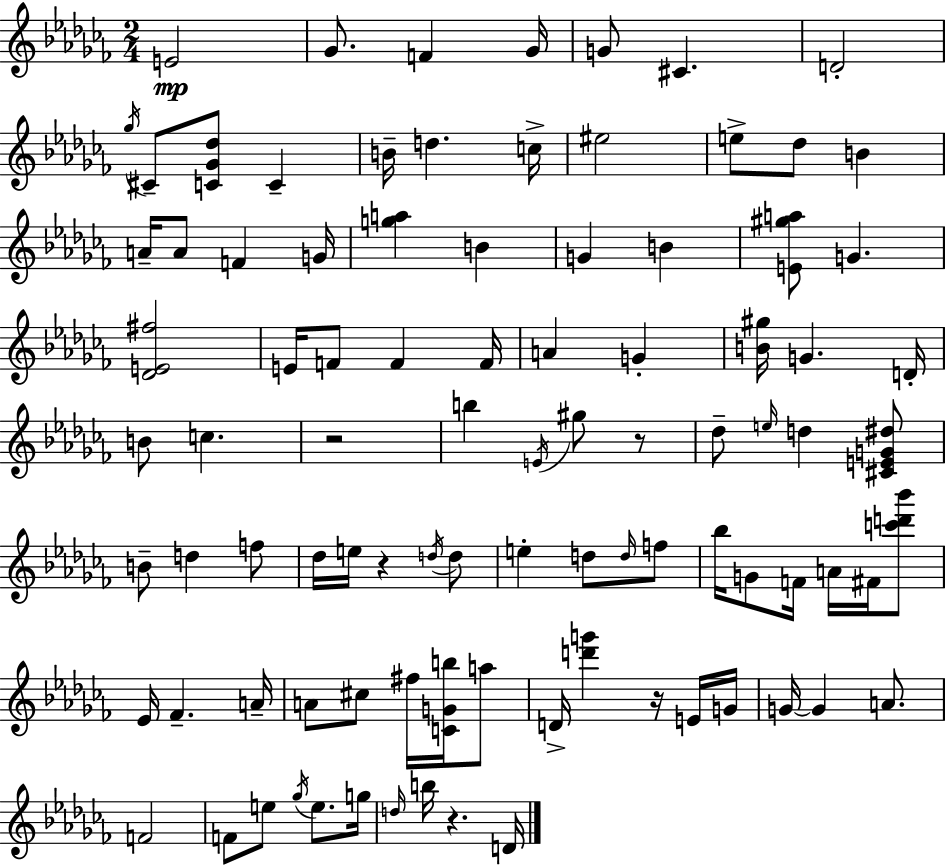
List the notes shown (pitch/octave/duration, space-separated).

E4/h Gb4/e. F4/q Gb4/s G4/e C#4/q. D4/h {Gb5/s} C#4/e [C4,Gb4,Db5]/e C4/q B4/s D5/q. C5/s E#5/h E5/e Db5/e B4/q A4/s A4/e F4/q G4/s [G5,A5]/q B4/q G4/q B4/q [E4,G#5,A5]/e G4/q. [Db4,E4,F#5]/h E4/s F4/e F4/q F4/s A4/q G4/q [B4,G#5]/s G4/q. D4/s B4/e C5/q. R/h B5/q {E4/s} G#5/e R/e Db5/e {E5/s} D5/q [C#4,E4,G4,D#5]/e B4/e D5/q F5/e Db5/s E5/s R/q {D5/s} D5/e E5/q D5/e {D5/s} F5/e Bb5/s G4/e F4/s A4/s F#4/s [C6,D6,Bb6]/e Eb4/s Fb4/q. A4/s A4/e C#5/e F#5/s [C4,G4,B5]/s A5/e D4/s [D6,G6]/q R/s E4/s G4/s G4/s G4/q A4/e. F4/h F4/e E5/e {Gb5/s} E5/e. G5/s {D5/s} B5/s R/q. D4/s